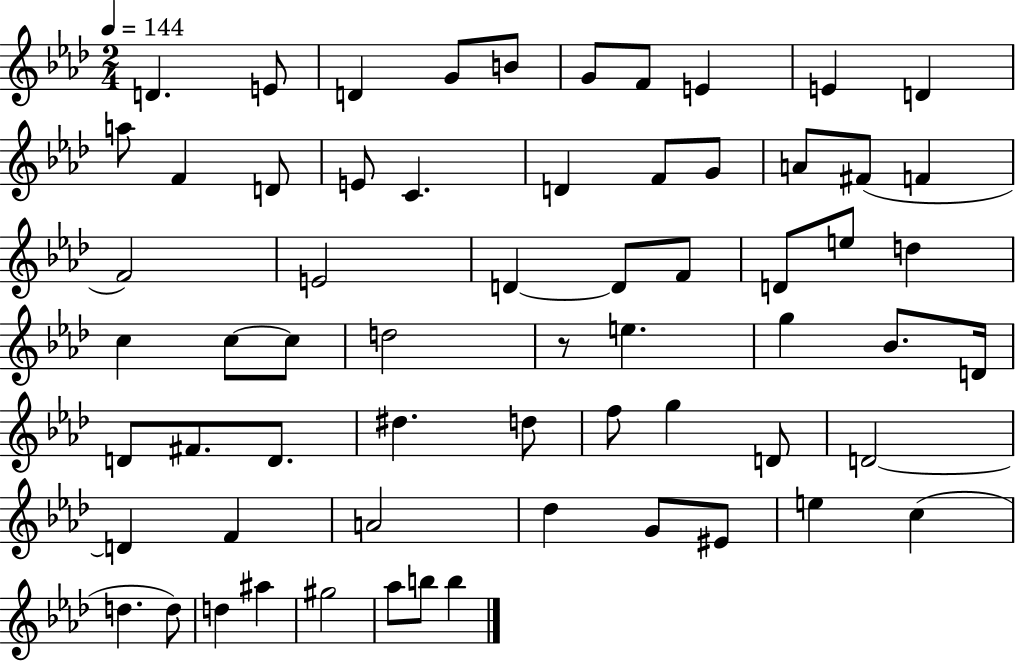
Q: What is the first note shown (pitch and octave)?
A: D4